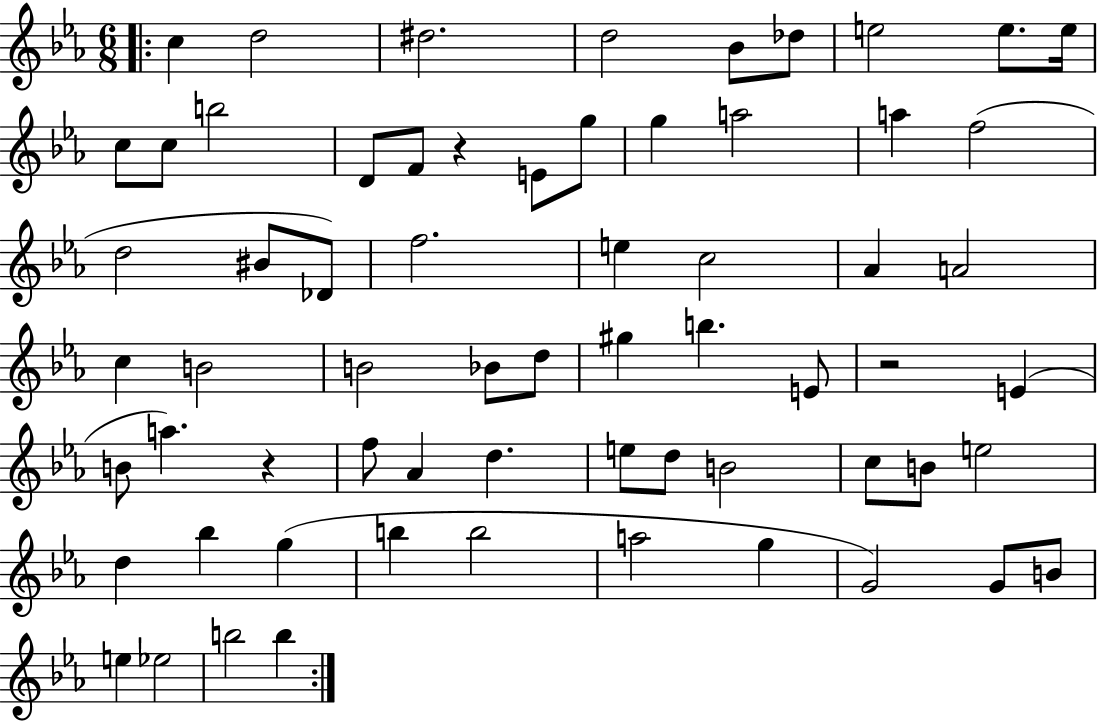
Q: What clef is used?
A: treble